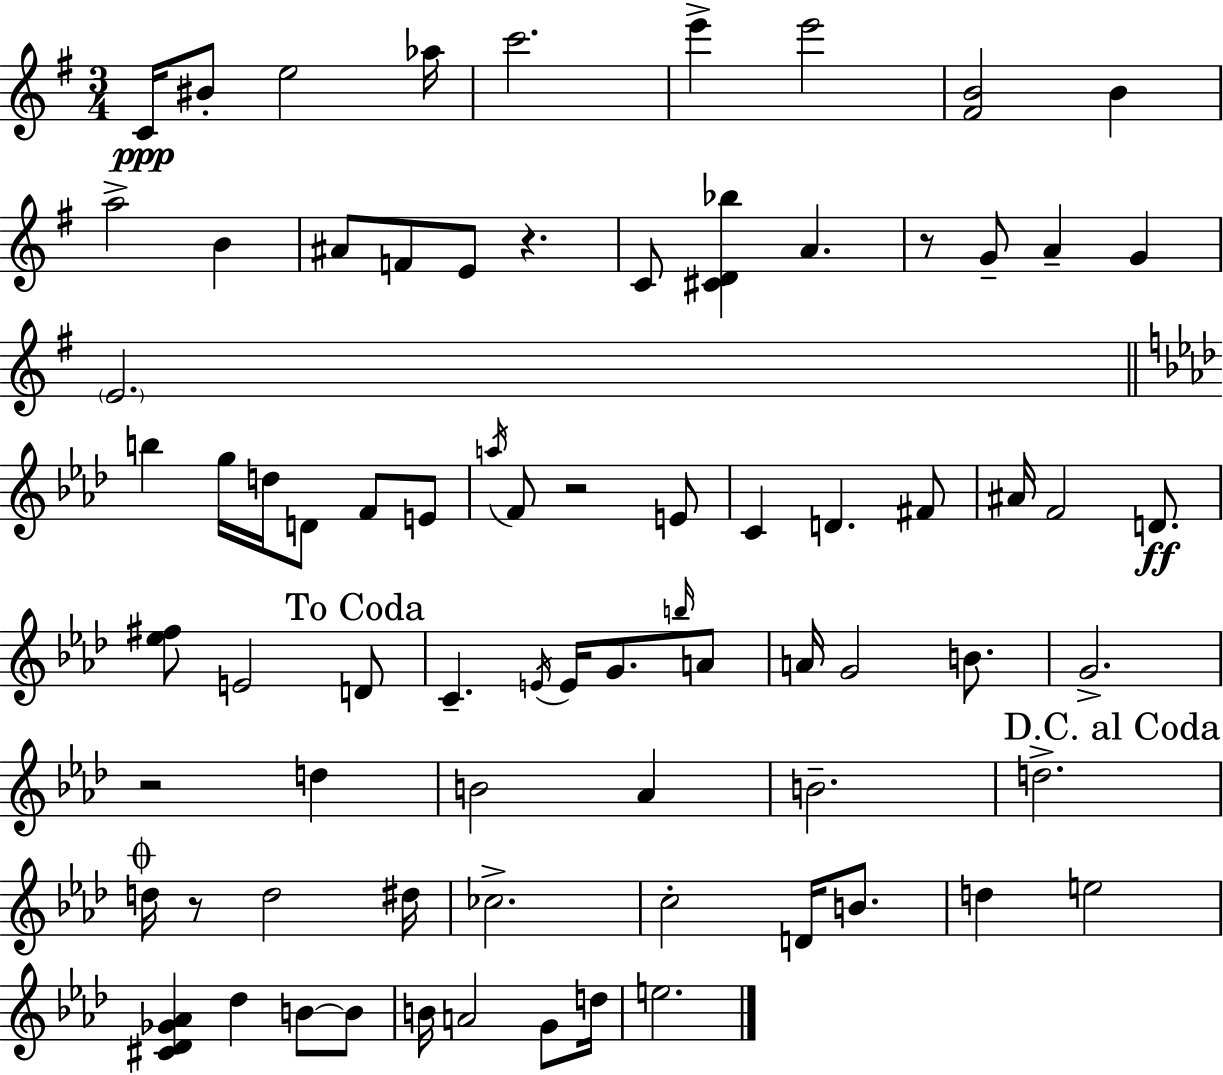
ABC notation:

X:1
T:
M:3/4
L:1/8
K:G
!ppp!C/2 .^B e4 _a/2 | c'6 | !accent!e'2 e'4 | [FB]4 B2 |
!accent!a4 B2 | ^A =F E z3 | C [^CD_b]2 A3 | z !tenuto!G !tenuto!A2 G2 |
E6 ||
K:Ab
=b2 g/2 =d/2 =D F =E | {/=a/2} F z4 =E | C2 =D3 ^F | ^A/2 F4 !ff!=D3/2 |
[e^f] =E4 =D "^To Coda"| !tenuto!C3 {/=E/2} =E/2 G3/2 {=b/2} =A | =A/2 G4 =B3/2 | !accent!G6 |
z4 =d2 | =B4 A2 | !tenuto!=B6 | !accent!=d6 "^D.C. al Coda"|
!coda!=d/2 z =d4 ^d/2 | !accent!_c6 | .c4 =D/2 =B3/2 | =d2 =e4 |
[^CD_GA]2 d2 =B- =B | =B/2 =A4 G =d/2 | =e6 |]